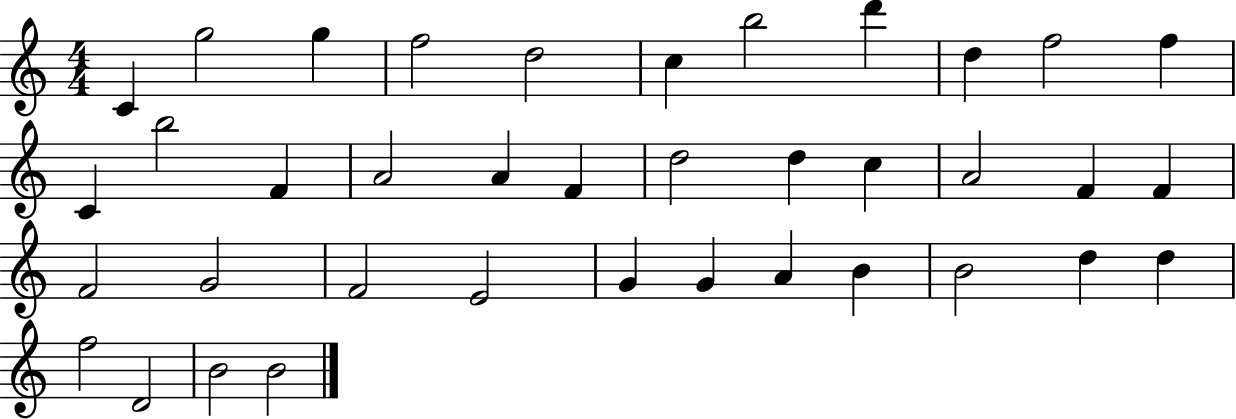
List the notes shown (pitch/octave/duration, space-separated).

C4/q G5/h G5/q F5/h D5/h C5/q B5/h D6/q D5/q F5/h F5/q C4/q B5/h F4/q A4/h A4/q F4/q D5/h D5/q C5/q A4/h F4/q F4/q F4/h G4/h F4/h E4/h G4/q G4/q A4/q B4/q B4/h D5/q D5/q F5/h D4/h B4/h B4/h